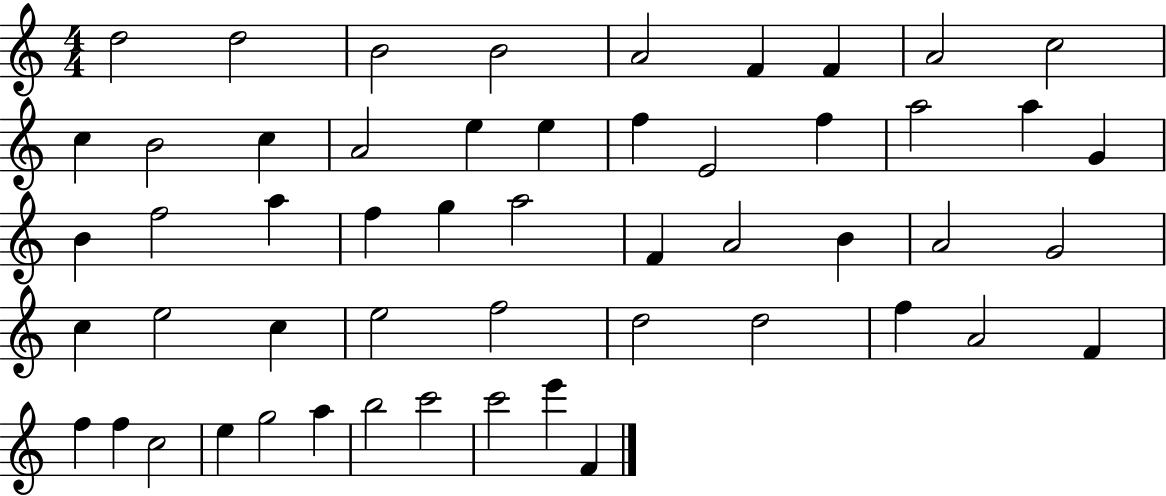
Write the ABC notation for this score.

X:1
T:
M:4/4
L:1/8
K:C
d4 d4 | B4 B4 | A4 F2 F2 | A4 c4 |
c2 B4 c2 | A4 e2 e2 | f2 E4 f2 | a4 a2 G2 |
B2 f4 a2 | f2 g2 a4 | F2 A4 B2 | A4 G4 |
c2 e4 c2 | e4 f4 | d4 d4 | f2 A4 F2 |
f2 f2 c4 | e2 g4 a2 | b4 c'4 | c'4 e'2 F2 |]